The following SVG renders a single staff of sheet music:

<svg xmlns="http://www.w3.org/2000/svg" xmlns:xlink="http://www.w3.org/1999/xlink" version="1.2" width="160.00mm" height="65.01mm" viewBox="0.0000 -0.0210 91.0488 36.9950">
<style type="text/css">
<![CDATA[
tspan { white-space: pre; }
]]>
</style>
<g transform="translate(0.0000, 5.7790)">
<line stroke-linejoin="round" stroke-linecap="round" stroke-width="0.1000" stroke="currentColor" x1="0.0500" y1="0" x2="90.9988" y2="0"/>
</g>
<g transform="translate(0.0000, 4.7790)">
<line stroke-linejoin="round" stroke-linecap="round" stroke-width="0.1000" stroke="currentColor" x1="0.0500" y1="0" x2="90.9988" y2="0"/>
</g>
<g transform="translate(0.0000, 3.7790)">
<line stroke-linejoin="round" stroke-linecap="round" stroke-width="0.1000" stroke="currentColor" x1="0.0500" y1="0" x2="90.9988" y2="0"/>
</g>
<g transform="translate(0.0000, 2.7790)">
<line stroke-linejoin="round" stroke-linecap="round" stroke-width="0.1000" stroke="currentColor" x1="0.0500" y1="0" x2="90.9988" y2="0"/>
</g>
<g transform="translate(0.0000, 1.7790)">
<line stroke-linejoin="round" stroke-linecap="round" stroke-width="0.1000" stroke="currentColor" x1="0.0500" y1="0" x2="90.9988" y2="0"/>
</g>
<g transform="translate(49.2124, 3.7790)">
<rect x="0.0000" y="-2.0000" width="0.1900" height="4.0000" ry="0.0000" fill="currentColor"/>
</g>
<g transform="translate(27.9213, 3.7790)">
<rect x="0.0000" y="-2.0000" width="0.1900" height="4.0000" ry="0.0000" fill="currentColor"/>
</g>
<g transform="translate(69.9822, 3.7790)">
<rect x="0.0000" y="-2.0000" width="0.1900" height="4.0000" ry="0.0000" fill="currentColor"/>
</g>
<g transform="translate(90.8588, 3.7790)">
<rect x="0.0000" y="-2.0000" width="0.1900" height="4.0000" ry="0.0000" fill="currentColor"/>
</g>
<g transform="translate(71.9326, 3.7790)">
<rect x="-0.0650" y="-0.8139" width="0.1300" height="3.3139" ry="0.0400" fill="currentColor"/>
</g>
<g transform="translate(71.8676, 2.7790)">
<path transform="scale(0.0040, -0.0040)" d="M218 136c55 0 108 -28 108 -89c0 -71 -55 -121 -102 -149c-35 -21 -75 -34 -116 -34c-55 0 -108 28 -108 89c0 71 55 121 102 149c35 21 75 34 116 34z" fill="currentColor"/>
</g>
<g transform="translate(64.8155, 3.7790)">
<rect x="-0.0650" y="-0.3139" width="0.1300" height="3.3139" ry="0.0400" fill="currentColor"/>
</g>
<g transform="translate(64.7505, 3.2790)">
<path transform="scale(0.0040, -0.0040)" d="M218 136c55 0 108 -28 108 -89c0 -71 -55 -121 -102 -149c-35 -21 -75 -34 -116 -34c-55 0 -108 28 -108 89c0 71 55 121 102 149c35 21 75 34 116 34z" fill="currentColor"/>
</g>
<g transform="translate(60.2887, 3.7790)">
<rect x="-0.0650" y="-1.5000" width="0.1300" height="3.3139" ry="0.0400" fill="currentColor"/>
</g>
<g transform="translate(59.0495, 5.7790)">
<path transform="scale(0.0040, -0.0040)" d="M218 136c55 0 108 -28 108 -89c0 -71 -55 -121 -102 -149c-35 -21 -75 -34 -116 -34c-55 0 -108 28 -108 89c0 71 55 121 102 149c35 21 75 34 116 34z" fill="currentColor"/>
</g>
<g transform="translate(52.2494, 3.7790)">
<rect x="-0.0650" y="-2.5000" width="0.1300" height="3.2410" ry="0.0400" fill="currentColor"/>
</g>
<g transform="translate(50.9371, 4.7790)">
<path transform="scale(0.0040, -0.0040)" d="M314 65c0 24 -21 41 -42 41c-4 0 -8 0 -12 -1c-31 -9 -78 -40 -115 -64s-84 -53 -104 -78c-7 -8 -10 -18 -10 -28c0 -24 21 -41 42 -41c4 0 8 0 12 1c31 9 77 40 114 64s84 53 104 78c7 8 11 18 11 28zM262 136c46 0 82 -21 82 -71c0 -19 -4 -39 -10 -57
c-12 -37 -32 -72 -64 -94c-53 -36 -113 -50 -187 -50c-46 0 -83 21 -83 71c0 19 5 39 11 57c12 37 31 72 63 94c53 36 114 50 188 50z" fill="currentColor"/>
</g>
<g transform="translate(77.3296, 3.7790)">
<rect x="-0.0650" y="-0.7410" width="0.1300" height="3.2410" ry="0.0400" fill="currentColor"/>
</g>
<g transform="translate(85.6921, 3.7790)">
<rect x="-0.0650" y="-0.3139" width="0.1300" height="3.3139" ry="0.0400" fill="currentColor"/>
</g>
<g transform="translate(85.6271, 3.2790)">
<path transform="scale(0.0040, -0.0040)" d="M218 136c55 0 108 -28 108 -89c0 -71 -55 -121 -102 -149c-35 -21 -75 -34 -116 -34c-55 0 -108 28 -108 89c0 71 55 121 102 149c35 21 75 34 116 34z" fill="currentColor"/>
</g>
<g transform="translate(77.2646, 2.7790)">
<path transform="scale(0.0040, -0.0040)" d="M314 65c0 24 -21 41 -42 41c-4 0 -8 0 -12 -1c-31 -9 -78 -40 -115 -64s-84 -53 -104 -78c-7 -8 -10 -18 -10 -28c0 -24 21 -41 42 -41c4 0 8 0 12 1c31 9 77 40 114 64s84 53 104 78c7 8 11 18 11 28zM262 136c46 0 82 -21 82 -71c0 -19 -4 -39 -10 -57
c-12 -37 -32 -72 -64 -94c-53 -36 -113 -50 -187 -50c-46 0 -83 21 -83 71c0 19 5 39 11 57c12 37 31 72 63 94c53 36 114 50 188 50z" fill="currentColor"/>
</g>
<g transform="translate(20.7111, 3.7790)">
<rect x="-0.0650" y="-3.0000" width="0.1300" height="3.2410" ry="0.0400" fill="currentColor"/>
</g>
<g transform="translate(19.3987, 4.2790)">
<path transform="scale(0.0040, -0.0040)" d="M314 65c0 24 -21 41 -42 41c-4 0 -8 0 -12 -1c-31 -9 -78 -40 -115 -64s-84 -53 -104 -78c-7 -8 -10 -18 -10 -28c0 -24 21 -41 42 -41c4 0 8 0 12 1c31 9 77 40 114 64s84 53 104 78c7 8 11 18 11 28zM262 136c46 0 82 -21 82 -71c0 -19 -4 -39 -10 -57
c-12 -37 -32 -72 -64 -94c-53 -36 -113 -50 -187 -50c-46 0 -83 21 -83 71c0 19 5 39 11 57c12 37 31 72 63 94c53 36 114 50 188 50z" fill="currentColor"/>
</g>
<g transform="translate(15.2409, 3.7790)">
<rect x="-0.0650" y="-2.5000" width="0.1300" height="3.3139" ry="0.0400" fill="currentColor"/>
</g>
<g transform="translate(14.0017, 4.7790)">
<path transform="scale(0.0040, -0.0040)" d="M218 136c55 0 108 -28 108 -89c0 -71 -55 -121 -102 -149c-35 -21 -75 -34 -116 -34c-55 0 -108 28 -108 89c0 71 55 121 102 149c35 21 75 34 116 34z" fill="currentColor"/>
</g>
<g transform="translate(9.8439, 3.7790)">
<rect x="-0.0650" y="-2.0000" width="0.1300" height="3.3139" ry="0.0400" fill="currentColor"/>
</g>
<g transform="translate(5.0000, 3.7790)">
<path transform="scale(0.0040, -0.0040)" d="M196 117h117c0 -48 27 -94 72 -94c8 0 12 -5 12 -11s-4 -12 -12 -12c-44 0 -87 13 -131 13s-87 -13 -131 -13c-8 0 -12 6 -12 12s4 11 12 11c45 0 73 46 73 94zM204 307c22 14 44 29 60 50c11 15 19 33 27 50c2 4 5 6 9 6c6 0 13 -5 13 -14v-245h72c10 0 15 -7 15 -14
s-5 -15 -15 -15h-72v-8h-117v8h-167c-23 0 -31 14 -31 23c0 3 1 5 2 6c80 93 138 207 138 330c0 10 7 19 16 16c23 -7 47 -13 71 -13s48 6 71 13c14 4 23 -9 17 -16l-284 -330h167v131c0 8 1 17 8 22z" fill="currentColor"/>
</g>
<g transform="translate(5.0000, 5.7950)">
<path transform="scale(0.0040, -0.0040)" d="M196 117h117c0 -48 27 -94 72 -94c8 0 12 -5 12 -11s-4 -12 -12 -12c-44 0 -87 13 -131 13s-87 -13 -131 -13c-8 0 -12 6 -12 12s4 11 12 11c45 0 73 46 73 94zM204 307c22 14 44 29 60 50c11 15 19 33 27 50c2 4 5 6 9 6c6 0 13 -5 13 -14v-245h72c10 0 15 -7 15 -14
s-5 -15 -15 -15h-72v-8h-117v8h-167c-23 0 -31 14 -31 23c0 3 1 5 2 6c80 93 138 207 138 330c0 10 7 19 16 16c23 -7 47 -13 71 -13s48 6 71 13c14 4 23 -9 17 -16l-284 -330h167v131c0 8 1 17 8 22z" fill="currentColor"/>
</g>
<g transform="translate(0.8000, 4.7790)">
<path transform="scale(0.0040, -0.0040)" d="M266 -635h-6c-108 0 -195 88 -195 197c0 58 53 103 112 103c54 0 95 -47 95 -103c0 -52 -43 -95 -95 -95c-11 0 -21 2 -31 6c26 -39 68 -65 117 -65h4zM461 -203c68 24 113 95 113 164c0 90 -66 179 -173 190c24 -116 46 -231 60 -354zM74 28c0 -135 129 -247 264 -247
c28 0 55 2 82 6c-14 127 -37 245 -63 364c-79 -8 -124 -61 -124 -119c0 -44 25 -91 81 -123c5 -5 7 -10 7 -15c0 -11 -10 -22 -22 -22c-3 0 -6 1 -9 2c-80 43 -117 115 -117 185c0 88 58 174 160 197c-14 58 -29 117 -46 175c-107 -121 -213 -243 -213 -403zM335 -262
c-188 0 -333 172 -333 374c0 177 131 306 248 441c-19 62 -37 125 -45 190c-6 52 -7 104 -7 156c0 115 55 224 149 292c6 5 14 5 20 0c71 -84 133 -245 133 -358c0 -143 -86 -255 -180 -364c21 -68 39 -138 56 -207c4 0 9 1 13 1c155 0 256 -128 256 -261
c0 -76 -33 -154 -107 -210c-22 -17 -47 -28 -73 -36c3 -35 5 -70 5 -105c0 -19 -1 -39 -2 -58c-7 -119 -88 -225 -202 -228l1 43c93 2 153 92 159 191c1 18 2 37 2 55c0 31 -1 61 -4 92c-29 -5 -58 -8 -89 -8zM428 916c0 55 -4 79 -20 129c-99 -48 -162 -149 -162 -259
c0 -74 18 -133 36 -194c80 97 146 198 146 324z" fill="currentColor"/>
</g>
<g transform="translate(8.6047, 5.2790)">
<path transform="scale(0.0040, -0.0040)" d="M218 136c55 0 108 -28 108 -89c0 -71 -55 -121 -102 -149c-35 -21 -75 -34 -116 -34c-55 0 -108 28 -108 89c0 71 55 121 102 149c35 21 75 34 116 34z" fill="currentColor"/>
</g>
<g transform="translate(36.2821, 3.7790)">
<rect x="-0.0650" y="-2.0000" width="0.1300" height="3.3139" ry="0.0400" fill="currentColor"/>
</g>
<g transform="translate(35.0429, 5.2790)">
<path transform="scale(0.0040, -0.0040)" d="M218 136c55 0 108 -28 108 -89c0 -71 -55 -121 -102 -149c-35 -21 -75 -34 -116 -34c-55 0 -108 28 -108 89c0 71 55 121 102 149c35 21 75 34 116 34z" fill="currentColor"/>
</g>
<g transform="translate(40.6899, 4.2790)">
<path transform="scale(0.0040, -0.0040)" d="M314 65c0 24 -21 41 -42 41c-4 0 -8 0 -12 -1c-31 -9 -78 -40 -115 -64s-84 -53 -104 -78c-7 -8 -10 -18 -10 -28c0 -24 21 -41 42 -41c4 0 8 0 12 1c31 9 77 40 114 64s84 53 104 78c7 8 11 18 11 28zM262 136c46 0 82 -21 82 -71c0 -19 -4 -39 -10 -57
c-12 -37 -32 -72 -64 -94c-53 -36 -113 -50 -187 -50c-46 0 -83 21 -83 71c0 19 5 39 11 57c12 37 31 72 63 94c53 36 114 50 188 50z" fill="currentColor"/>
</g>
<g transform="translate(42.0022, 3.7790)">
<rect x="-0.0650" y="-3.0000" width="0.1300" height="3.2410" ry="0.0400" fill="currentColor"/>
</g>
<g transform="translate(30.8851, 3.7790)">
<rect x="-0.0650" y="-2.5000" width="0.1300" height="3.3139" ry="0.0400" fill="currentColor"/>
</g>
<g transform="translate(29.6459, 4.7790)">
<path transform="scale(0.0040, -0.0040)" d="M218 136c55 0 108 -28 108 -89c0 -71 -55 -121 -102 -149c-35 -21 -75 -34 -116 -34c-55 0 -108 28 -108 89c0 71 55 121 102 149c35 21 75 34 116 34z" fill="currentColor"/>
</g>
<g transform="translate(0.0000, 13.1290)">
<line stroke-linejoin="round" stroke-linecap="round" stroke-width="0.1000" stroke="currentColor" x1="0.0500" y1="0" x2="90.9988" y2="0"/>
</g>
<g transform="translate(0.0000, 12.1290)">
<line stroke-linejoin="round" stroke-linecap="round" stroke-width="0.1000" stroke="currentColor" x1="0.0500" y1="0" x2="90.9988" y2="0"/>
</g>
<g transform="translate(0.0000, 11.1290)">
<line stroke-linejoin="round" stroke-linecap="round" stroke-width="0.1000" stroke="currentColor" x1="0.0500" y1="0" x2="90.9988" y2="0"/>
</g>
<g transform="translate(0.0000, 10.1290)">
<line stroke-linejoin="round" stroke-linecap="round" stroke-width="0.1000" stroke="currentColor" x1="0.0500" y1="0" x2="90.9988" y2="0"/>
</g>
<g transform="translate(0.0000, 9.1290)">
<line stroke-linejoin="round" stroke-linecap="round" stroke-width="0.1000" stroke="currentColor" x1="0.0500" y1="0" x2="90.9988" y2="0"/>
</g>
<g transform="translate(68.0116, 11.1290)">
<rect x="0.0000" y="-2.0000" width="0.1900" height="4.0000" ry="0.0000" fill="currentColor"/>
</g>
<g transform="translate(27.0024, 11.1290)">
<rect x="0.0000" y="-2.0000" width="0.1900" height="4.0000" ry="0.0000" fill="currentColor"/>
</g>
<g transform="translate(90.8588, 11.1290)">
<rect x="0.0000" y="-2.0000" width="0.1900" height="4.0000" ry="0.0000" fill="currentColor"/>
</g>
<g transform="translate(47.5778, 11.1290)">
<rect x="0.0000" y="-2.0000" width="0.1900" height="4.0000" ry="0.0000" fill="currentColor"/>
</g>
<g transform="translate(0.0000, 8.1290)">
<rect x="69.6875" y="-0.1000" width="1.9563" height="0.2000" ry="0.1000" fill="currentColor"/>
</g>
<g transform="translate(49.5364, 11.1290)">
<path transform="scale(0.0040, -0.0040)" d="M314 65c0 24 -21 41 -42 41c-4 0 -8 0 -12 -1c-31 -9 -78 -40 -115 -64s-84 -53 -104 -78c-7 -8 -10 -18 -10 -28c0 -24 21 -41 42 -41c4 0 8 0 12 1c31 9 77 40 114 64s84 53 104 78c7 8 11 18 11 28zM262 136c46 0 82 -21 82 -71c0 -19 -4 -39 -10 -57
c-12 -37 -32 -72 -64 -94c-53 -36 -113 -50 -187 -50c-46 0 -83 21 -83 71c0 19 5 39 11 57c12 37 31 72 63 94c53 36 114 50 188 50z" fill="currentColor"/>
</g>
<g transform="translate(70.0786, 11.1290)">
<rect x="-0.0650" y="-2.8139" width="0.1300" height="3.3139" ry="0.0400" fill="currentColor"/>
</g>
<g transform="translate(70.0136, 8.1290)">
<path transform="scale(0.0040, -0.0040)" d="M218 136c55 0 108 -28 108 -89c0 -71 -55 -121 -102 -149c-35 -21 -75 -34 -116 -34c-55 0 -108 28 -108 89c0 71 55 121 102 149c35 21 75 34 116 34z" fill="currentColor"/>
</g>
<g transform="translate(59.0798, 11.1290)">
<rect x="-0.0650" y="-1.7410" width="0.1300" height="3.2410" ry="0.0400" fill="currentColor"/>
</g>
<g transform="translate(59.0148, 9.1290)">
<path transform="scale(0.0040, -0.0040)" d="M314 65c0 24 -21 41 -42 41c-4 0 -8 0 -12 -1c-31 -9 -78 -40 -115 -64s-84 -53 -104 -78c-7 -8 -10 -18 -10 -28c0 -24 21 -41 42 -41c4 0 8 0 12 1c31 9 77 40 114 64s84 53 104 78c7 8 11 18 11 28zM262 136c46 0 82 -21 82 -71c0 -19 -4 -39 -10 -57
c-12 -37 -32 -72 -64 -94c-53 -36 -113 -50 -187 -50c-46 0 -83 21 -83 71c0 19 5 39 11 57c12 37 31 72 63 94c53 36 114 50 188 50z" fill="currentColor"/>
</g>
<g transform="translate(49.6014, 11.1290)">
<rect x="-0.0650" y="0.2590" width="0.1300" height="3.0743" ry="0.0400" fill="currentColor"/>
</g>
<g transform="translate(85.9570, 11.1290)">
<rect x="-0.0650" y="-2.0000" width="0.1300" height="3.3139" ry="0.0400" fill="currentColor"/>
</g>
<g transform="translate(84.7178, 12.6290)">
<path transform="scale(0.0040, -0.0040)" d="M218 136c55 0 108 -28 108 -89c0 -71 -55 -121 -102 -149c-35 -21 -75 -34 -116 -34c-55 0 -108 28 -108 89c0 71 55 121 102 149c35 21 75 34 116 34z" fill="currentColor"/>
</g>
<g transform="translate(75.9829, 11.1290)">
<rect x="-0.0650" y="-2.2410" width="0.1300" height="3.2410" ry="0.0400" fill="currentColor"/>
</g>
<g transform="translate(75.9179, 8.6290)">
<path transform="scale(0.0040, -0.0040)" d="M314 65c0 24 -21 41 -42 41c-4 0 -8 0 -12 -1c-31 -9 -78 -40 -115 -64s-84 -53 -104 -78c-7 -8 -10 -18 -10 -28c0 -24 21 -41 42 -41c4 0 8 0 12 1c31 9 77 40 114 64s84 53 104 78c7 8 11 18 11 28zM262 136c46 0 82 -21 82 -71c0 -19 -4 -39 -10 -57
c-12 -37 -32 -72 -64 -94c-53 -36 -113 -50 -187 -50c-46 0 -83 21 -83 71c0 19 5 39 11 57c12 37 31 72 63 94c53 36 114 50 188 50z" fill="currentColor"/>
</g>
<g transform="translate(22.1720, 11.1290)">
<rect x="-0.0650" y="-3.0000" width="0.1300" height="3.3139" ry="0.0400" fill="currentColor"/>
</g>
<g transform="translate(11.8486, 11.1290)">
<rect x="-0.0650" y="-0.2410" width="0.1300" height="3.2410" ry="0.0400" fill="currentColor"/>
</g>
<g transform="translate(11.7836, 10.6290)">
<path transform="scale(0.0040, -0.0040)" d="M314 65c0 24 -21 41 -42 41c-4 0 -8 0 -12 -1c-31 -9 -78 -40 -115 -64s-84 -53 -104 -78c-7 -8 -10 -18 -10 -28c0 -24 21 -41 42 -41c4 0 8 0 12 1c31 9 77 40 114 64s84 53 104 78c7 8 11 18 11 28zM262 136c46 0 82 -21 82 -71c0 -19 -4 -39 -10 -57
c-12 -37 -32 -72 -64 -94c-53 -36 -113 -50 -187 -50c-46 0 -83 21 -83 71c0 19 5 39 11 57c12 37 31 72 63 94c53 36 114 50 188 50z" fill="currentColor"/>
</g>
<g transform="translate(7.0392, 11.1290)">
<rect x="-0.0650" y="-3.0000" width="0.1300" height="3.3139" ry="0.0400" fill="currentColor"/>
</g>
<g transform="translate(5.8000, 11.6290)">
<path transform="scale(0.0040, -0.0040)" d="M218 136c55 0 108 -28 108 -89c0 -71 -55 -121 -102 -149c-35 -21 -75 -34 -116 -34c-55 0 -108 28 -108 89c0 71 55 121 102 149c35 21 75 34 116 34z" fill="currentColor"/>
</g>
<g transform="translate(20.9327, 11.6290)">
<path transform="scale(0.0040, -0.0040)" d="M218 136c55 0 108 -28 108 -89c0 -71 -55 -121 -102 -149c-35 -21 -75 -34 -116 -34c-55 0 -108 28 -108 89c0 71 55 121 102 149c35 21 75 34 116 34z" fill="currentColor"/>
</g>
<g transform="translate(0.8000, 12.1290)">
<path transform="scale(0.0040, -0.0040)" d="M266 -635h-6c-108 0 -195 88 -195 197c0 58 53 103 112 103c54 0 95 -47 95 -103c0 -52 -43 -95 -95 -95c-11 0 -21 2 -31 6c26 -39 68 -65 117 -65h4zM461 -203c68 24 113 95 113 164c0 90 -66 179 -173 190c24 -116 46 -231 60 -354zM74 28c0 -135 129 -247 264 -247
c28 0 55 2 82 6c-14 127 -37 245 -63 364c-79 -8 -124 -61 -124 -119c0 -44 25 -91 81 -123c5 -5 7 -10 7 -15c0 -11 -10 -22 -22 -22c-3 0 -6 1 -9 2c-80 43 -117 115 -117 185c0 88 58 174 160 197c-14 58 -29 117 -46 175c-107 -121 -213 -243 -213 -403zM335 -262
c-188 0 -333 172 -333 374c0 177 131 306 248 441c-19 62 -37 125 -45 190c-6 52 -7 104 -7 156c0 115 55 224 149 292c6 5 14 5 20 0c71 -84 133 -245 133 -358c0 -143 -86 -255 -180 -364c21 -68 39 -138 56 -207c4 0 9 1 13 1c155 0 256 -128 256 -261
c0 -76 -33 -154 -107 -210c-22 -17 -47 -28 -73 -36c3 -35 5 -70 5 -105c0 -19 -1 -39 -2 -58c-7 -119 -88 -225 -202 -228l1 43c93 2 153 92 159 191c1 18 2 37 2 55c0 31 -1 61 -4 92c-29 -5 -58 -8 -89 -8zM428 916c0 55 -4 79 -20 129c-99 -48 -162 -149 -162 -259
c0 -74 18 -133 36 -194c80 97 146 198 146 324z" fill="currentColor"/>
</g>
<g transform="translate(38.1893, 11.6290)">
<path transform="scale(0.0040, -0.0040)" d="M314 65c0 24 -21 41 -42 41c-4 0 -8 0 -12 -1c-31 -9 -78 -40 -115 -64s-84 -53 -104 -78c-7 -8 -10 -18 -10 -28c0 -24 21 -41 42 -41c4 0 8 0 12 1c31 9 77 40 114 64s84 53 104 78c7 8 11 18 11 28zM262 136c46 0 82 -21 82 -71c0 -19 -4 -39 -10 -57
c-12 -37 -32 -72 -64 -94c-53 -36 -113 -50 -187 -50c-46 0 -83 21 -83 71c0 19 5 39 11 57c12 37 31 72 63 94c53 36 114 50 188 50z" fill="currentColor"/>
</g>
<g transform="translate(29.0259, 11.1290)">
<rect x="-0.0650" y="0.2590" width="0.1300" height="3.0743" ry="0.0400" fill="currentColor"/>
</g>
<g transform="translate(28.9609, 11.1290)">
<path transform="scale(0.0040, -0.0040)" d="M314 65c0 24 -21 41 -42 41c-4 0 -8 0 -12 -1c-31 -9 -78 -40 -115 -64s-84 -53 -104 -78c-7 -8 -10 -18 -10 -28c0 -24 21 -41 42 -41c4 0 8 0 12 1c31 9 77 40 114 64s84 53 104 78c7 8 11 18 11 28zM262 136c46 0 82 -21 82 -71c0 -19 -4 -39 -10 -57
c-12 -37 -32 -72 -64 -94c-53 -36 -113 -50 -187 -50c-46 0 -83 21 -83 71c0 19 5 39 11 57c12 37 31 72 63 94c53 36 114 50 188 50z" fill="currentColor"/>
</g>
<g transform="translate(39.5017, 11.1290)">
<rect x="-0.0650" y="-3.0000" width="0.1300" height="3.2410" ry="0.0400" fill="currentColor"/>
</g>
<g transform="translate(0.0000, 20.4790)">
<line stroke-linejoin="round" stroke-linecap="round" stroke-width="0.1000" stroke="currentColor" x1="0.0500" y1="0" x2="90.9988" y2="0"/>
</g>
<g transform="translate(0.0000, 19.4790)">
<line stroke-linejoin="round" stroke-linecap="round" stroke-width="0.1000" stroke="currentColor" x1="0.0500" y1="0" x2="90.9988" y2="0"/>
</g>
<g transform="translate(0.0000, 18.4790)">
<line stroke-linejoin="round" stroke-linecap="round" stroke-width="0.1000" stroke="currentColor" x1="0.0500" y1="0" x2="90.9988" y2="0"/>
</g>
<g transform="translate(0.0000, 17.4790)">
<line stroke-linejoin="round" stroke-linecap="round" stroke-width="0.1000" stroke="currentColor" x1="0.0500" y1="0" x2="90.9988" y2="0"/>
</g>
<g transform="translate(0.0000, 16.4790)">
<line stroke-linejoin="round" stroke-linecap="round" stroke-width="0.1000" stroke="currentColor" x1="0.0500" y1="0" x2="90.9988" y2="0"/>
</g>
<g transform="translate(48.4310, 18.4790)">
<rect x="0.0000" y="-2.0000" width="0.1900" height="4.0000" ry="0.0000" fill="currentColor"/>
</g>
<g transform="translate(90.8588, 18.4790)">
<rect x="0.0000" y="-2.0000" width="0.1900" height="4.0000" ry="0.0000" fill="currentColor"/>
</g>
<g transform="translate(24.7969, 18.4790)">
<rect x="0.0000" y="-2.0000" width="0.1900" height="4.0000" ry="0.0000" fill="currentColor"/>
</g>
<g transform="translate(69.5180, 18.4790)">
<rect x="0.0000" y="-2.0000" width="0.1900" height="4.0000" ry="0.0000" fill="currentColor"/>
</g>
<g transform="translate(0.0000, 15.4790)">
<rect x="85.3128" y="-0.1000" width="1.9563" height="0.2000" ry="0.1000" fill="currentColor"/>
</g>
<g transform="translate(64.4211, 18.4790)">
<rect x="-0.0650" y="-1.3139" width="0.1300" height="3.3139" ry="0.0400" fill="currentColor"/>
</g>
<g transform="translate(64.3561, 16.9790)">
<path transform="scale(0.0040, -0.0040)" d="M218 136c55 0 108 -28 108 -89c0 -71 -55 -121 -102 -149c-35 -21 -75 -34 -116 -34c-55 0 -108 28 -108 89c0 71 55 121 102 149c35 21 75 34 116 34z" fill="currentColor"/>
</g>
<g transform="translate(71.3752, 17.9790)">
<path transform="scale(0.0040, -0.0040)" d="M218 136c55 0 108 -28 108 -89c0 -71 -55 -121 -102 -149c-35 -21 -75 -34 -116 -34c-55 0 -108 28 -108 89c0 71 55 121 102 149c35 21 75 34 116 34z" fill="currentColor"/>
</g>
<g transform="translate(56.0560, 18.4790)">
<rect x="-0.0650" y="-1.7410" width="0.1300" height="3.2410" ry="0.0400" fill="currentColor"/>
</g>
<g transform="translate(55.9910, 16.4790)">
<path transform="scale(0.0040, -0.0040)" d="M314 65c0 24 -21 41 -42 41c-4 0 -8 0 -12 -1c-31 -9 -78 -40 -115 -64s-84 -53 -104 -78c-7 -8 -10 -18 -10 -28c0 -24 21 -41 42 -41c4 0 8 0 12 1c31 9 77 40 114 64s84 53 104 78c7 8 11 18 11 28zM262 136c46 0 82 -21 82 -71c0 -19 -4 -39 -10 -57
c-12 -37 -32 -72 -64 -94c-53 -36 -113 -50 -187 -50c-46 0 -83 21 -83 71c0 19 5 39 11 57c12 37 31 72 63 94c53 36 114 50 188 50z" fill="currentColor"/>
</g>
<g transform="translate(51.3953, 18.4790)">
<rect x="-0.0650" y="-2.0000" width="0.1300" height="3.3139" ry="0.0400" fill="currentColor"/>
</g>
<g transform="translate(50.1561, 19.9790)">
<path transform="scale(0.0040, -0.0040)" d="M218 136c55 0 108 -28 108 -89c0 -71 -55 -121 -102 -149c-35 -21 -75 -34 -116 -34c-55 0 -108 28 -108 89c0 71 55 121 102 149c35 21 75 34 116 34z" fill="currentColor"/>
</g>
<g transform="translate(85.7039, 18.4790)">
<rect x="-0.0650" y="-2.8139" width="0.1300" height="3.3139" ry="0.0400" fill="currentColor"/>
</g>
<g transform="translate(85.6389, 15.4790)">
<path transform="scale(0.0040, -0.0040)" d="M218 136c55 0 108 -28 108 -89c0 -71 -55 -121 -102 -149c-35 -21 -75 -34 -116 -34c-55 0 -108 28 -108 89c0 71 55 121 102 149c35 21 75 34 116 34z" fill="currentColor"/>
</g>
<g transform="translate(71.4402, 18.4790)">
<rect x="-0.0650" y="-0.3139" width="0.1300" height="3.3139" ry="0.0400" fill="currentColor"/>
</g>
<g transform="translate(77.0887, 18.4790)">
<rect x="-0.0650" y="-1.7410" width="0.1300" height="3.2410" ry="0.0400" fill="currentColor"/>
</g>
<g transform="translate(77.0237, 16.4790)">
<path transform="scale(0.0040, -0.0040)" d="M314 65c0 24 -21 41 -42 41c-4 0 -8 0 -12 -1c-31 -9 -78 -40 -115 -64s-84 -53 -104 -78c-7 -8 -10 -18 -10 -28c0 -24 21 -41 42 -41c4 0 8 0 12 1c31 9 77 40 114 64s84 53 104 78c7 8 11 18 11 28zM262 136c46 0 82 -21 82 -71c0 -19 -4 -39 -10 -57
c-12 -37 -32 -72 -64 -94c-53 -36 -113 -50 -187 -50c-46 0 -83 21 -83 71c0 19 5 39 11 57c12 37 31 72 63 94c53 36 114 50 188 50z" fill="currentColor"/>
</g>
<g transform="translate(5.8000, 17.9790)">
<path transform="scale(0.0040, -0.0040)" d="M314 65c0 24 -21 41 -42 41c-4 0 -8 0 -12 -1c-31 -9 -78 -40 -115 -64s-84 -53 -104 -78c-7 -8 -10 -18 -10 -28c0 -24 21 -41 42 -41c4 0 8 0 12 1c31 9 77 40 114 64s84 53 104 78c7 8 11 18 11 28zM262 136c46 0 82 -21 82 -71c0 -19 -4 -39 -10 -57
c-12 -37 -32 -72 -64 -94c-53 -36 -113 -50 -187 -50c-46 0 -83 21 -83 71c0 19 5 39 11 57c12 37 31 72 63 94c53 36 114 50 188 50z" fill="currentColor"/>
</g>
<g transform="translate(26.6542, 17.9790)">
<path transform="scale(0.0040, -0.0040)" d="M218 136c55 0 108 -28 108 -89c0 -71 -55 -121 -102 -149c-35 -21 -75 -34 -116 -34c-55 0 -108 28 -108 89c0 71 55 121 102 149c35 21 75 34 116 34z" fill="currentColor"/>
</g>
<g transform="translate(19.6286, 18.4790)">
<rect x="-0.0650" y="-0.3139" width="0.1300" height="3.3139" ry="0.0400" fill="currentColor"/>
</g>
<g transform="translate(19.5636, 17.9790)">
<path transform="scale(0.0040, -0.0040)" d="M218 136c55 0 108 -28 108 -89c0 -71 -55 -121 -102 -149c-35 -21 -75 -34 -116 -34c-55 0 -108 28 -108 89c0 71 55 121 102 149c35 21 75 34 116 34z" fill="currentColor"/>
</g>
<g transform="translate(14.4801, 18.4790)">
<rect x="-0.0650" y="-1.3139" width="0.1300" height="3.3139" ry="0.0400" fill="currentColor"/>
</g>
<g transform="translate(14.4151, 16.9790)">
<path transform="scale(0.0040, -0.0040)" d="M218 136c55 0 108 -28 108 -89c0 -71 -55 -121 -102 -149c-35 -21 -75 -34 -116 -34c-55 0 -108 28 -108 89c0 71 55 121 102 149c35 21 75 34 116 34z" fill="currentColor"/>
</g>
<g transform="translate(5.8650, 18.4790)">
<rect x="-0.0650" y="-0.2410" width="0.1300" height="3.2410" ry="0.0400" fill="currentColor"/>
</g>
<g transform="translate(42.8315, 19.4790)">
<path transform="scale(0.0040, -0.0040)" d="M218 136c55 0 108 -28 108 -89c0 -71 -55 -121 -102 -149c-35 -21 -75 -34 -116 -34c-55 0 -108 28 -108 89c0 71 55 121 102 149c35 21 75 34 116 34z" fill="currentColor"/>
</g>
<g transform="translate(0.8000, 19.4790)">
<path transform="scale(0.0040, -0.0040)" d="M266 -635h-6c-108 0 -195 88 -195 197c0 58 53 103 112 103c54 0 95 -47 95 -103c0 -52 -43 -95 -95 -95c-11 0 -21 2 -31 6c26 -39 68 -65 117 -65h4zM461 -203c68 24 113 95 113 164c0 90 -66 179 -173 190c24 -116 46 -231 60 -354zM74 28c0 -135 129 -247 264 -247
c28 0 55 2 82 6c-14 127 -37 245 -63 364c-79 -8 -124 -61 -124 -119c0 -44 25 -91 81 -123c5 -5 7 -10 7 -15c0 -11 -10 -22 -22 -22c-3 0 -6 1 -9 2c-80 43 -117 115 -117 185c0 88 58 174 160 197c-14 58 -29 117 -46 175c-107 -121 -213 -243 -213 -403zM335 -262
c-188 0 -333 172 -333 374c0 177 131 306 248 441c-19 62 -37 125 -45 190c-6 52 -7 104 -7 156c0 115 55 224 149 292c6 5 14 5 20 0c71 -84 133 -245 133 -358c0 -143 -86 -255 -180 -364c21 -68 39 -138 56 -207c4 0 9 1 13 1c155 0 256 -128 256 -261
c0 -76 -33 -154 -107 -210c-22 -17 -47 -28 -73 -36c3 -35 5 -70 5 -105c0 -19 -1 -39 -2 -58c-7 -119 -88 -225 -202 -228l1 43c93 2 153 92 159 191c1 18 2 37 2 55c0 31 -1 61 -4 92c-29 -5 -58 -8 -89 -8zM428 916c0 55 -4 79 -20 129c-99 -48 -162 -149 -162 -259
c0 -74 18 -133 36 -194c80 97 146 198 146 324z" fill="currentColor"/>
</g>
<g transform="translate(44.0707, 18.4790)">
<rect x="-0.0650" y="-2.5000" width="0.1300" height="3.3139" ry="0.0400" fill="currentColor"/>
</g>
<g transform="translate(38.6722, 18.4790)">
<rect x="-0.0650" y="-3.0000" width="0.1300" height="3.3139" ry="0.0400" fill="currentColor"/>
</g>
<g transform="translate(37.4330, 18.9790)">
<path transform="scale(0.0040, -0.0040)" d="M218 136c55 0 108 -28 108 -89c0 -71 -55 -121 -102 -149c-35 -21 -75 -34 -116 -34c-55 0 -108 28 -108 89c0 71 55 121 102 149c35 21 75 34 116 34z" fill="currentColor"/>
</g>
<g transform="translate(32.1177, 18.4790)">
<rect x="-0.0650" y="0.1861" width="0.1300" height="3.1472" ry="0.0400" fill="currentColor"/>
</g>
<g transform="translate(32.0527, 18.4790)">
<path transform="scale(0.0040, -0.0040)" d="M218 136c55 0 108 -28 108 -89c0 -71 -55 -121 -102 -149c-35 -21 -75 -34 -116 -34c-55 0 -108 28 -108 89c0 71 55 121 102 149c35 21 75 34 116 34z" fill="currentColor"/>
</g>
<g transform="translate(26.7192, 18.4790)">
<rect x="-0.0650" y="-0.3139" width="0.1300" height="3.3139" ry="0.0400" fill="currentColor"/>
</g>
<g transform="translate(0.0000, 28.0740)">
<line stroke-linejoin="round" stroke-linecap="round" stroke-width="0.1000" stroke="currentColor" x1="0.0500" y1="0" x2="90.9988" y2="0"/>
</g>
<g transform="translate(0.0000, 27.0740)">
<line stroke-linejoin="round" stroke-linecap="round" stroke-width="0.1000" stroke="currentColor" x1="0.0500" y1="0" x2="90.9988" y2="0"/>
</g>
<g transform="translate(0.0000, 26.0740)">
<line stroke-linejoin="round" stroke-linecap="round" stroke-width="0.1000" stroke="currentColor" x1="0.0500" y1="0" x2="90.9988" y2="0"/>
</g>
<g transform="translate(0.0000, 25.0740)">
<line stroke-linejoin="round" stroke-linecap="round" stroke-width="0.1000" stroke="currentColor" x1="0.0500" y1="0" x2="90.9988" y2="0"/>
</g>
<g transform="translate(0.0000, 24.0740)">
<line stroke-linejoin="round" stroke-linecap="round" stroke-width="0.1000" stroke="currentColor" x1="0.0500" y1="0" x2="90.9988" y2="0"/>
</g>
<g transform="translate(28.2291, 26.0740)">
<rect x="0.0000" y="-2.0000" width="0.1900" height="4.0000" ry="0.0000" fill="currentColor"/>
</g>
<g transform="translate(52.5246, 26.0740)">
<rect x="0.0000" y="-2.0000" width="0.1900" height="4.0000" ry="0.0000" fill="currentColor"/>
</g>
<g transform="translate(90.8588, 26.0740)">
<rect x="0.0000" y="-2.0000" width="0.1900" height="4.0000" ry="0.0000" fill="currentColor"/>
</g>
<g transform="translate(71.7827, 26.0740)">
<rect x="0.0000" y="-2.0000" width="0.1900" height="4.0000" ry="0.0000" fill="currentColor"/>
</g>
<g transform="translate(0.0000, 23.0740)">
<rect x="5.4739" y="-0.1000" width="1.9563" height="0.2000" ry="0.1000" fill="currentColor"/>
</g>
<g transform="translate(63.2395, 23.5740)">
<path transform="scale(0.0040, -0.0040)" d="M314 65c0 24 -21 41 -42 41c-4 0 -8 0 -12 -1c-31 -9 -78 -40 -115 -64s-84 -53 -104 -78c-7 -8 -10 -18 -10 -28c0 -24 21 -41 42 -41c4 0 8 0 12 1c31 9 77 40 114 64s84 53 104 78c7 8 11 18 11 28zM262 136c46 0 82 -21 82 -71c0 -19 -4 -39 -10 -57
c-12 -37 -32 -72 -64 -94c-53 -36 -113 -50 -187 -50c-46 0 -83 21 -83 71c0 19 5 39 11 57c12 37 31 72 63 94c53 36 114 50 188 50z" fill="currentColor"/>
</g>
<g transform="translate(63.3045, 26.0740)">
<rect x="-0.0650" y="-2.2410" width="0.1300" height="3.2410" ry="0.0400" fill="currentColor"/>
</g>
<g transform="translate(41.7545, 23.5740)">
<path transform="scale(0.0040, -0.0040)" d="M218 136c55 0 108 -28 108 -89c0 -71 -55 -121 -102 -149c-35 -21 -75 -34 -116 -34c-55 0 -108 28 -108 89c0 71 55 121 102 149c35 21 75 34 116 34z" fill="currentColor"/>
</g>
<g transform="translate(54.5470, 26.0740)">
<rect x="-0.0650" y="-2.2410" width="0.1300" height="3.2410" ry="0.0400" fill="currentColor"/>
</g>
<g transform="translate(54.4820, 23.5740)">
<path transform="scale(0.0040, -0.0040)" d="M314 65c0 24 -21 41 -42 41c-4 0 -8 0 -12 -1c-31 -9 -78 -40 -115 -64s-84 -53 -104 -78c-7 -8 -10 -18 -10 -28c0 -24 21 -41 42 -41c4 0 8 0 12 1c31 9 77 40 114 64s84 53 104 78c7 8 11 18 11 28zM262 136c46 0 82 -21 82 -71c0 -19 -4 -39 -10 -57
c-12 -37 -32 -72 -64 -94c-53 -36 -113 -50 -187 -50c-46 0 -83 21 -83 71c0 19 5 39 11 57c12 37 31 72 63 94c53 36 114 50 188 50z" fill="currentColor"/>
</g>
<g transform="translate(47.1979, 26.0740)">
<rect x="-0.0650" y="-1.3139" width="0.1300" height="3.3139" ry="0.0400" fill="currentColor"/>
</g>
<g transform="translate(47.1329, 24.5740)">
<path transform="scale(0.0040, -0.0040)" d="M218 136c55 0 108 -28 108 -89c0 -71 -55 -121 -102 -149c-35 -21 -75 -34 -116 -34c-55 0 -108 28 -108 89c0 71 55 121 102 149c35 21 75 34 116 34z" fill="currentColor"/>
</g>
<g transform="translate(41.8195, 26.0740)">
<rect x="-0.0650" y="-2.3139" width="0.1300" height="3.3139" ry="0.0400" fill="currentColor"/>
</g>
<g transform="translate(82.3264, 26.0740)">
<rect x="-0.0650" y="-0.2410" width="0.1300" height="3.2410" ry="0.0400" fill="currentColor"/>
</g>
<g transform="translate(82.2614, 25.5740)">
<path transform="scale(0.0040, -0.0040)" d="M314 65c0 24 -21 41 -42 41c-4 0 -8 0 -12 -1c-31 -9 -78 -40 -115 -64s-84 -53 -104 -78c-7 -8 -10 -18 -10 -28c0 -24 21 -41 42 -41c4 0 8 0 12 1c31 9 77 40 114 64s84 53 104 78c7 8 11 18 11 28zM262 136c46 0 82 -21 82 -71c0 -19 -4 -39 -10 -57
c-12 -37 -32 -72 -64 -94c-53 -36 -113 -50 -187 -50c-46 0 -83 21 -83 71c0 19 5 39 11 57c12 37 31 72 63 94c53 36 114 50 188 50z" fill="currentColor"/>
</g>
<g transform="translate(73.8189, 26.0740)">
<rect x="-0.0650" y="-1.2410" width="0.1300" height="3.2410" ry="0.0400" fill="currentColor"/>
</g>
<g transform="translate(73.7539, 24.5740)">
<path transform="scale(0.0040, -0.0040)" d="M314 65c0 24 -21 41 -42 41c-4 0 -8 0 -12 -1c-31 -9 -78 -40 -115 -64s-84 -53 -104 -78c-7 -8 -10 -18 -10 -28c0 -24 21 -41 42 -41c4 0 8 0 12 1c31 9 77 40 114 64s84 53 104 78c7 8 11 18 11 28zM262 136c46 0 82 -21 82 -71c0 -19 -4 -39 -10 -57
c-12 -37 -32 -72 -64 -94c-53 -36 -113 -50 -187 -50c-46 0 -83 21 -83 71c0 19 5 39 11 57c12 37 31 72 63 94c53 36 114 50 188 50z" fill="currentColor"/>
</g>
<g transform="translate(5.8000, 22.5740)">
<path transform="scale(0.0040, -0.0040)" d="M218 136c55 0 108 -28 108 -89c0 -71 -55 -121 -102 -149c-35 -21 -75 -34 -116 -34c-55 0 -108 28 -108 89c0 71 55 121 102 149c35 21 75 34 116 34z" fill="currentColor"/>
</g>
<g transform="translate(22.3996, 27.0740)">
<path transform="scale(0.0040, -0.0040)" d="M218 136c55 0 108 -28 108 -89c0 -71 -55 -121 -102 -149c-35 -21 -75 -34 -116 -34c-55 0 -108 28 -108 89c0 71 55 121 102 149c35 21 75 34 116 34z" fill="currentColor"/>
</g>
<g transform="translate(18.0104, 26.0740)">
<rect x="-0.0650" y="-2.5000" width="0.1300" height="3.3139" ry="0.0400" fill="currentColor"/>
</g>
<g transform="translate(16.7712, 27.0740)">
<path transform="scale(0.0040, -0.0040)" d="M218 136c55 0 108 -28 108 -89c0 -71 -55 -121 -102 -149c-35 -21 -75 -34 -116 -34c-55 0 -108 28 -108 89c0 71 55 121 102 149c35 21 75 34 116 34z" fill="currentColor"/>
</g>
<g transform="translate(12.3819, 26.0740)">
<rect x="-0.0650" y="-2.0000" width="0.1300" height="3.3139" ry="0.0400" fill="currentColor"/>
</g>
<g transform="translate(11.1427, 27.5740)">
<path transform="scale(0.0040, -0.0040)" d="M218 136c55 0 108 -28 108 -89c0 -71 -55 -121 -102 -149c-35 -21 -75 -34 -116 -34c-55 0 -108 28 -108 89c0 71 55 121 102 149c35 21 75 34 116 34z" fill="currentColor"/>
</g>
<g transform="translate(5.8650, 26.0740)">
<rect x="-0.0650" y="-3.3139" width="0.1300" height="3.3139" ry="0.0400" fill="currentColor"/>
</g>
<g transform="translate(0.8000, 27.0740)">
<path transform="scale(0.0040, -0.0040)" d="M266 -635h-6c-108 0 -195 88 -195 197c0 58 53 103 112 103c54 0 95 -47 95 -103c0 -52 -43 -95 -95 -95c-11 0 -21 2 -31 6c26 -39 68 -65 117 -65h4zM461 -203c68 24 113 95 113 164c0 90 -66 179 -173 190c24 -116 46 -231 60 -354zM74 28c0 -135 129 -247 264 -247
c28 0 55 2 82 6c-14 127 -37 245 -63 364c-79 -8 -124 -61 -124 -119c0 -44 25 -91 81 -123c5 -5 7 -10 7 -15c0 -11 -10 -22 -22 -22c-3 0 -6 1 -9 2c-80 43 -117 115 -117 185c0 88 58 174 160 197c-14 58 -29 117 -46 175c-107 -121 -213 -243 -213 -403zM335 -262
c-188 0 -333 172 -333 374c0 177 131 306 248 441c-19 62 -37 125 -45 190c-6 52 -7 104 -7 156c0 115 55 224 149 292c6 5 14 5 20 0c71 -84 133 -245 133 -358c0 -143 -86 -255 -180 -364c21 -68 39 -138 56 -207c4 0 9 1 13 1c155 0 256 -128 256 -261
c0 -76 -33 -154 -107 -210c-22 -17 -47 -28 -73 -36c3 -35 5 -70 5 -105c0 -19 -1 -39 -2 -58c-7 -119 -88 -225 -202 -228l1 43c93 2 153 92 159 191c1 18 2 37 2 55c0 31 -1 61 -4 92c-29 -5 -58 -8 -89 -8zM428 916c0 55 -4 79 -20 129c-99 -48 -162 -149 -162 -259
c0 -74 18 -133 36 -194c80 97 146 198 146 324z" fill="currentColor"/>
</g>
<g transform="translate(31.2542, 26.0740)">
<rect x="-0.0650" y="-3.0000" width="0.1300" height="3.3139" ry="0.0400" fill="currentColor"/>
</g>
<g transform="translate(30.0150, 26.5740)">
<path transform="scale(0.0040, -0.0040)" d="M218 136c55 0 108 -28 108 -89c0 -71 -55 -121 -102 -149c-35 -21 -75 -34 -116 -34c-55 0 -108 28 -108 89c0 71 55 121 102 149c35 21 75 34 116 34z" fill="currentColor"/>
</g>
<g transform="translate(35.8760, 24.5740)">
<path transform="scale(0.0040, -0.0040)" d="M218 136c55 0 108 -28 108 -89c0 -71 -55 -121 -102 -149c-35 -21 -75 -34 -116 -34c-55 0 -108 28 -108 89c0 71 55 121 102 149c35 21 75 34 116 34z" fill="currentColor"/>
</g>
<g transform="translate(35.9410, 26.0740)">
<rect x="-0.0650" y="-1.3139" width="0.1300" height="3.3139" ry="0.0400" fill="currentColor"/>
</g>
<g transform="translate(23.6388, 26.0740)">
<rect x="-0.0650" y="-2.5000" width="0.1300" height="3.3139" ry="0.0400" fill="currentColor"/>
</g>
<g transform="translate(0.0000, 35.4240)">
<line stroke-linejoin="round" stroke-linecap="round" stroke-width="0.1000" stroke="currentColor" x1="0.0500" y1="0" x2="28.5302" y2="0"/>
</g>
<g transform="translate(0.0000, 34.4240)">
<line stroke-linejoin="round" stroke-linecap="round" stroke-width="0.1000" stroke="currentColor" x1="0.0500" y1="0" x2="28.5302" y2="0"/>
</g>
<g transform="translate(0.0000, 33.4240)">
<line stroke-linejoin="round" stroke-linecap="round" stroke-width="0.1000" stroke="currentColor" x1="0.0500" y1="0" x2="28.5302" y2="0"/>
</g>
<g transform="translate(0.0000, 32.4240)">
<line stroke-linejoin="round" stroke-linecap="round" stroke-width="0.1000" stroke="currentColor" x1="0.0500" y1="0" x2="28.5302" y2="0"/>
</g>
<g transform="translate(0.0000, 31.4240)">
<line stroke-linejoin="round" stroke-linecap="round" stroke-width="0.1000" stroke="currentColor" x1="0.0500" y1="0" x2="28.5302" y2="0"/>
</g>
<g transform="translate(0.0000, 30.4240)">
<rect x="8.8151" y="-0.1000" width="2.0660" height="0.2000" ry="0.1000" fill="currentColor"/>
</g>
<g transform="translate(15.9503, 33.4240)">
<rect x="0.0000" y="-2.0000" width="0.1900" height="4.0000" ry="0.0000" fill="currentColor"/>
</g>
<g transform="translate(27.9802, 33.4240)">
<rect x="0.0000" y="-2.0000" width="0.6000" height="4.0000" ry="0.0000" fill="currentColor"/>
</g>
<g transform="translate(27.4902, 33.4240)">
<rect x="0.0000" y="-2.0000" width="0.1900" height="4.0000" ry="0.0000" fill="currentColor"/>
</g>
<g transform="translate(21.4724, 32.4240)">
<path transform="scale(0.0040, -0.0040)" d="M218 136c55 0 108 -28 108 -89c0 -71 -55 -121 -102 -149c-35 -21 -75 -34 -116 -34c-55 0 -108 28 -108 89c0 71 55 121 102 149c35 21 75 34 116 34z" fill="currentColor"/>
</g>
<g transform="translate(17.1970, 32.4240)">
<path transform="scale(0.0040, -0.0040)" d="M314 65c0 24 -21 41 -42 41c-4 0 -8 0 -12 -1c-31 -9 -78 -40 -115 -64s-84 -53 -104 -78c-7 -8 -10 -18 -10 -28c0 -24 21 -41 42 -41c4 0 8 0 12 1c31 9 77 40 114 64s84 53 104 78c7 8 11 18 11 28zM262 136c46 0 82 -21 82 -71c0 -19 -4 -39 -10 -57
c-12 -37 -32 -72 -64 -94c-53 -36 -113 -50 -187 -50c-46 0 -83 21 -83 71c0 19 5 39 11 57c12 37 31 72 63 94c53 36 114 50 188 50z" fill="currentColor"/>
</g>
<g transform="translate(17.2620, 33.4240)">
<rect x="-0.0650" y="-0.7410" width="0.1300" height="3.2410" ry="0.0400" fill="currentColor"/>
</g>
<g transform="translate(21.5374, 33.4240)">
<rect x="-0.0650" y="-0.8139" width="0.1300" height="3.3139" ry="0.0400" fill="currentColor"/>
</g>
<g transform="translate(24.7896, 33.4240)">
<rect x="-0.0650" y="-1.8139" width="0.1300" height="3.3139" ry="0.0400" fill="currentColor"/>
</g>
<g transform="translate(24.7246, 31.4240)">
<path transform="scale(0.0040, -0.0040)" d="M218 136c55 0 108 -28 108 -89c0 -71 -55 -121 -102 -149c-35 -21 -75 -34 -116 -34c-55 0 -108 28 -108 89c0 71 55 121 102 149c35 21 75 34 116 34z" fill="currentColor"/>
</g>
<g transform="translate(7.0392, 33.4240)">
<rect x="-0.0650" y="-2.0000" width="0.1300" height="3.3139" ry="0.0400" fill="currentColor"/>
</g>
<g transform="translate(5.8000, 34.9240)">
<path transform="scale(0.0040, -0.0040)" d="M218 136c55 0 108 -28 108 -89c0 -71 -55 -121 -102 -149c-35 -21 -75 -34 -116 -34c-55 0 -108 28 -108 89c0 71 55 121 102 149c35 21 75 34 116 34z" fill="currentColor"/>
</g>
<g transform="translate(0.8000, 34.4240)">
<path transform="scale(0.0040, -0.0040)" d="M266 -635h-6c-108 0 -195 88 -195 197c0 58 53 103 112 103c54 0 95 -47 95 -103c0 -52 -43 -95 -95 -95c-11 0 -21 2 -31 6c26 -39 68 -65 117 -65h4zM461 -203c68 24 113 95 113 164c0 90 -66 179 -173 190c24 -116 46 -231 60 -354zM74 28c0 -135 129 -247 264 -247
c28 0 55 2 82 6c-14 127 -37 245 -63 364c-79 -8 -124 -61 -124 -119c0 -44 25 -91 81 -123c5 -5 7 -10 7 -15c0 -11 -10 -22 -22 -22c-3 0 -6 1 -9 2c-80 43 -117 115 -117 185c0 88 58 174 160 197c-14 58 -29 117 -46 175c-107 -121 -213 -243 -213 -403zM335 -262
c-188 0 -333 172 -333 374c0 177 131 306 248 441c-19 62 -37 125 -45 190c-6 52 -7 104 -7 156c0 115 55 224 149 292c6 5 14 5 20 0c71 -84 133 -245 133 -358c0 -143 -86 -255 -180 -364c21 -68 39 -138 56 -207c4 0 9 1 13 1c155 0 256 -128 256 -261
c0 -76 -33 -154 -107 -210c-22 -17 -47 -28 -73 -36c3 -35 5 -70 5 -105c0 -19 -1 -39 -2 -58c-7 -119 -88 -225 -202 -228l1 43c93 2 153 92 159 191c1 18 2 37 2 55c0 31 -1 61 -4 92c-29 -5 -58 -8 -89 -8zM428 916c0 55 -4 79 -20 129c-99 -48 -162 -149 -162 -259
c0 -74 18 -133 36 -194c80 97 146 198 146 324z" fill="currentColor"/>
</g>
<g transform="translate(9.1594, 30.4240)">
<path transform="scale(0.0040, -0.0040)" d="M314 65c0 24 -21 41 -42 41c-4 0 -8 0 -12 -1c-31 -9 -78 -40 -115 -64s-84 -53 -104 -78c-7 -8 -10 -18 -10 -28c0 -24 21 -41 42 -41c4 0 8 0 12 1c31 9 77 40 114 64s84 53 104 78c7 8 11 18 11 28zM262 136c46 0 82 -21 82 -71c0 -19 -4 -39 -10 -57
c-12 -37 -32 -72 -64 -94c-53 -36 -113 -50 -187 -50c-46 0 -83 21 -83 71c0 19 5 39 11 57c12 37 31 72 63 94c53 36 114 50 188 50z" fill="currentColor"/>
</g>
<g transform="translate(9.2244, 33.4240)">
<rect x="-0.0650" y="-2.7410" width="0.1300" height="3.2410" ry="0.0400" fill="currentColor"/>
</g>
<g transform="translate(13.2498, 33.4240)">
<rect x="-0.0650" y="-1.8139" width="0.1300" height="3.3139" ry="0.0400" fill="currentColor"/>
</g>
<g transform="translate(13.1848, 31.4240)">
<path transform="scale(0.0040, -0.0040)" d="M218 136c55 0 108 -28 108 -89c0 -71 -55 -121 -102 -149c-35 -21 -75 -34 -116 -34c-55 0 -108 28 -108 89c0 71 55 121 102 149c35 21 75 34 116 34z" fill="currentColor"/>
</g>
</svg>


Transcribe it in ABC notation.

X:1
T:
M:4/4
L:1/8
K:C
F2 G2 A4 | G2 F2 A4 | G4 E2 c2 | d2 d4 c2 |
A2 c4 A2 | B4 A4 | B4 f4 | a2 g4 F2 |
c4 e2 c2 | c2 B2 A2 G2 | F2 f4 e2 | c2 f4 a2 |
b2 F2 G2 G2 | A2 e2 g2 e2 | g4 g4 | e4 c4 |
F2 a4 f2 | d4 d2 f2 |]